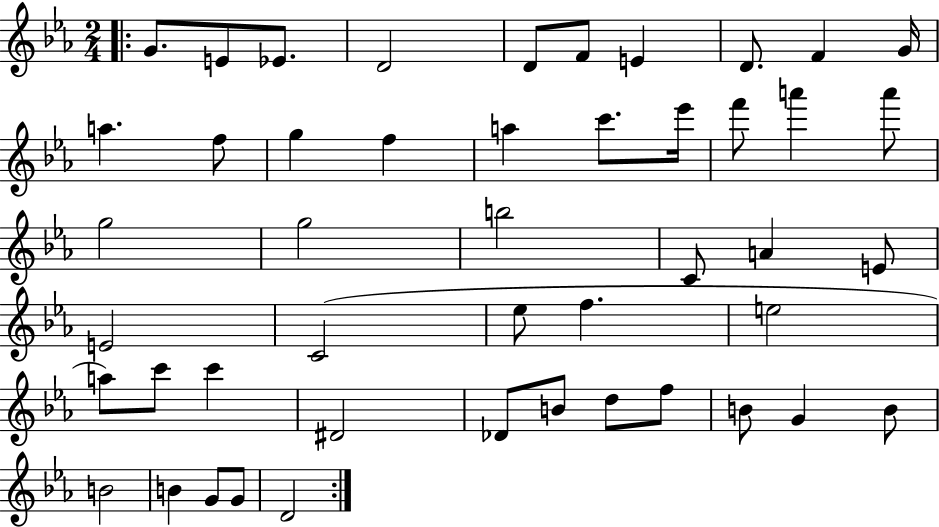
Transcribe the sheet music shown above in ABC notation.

X:1
T:
M:2/4
L:1/8
K:Eb
|: G3/2 =E _E3/2 | D4 | D F =E2 | D3/2 F2 G/2 |
=a3 f | g2 f2 | =a2 c'3/2 e'/2 | f' =a'2 =a' |
g4 | g4 | =b4 | C =A2 =E |
=E4 | (C4 | e f3 | =e4 |
=a) c' c'2 | ^D4 | _D =B =d f | =B G2 =B |
=B4 | =B2 G G | D4 :|